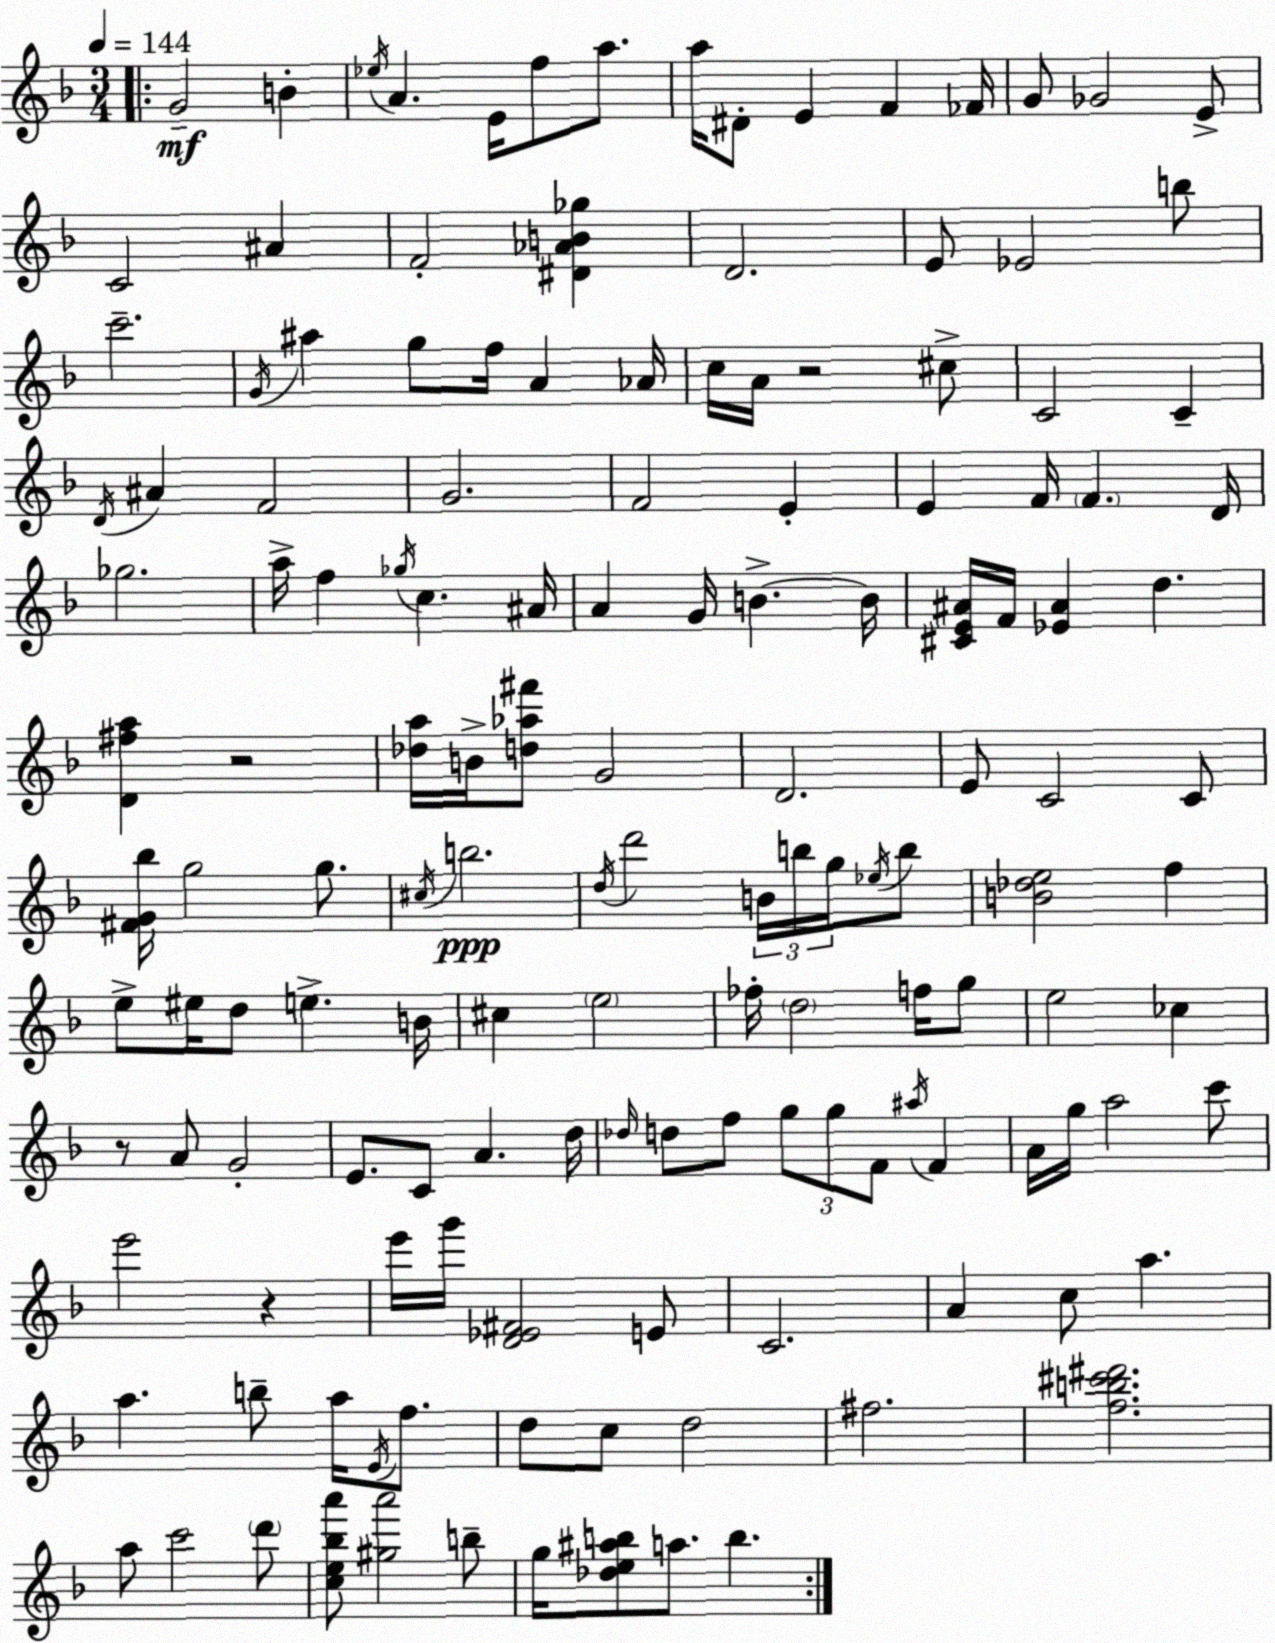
X:1
T:
M:3/4
L:1/8
Q:1/4=144
K:F
|: !mf!!tenuto!G4 .=B2 | {/_e/2} A3 =E/2 f a3/2 | a/2 .^D E2 F2 _F/2 | G _G4 !accent!E |
C4 ^A2 | .F4 [^D_A=B_g]2 | D6 | E _E4 =b |
!tenuto!c'6 | {/G/2} ^a2 g f/2 =A2 _A/2 | c/2 A/2 z4 !accent!^c | C4 !tenuto!C2 |
{/D/2} ^A2 F4 | G6 | F4 .E2 | E2 F/2 F3 D/2 |
_g6 | !accent!a/2 f2 {/_g/2} c3 ^A/2 | A2 G/2 !accent!=B3- =B/2 | [^CE^A]/2 F/2 [_E^A]2 d3 |
[D^fa]2 z4 | [_da]/2 !accent!=B/2 [=d_a^f'] G4 | D6 | E C4 C |
[^FGb]/2 g4 g3/2 | {/^c/2} !ppp!=b6 | {/d/2} d'4 (3=B/2 =b/2 g/2 {/_e/2} =b | [=B_de]4 f2 |
!accent!e ^e/2 d !accent!=e3 =B/2 | ^c2 e4 | ._f/2 d4 =f/2 g | e4 _c2 |
z A .G4 | E3/2 C A3 d/2 | {_d/2} =d f (3g g F {/^a/2} F2 | A/2 g/2 a4 c' |
e'4 z2 | e'/2 g'/2 [D_E^F]4 =E | C6 | A2 c a3 |
a3 !tenuto!=b a/2 {/E/2} f3/2 | d c d4 | ^f6 | [f=b^c'^d']6 |
a c'4 d' | [ceba'] [^ga']4 !tenuto!=b | g/2 [_de^a=b] =a3/2 =b3 :|